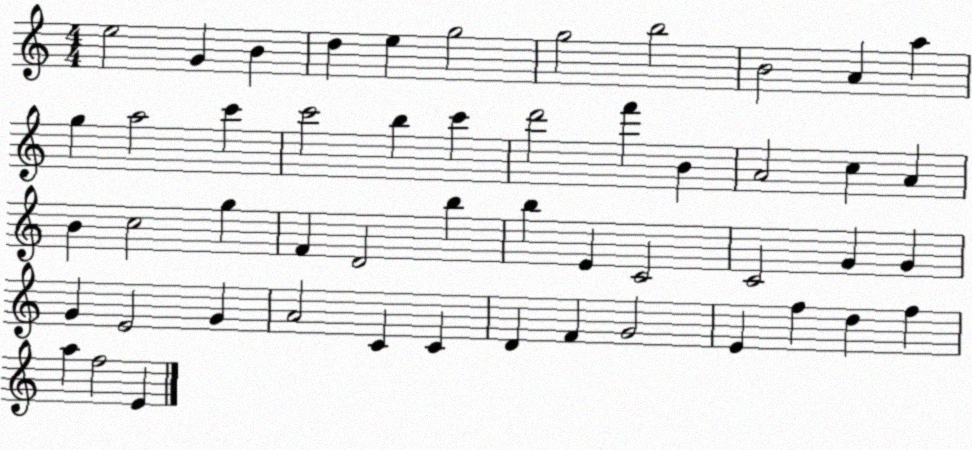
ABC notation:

X:1
T:
M:4/4
L:1/8
K:C
e4 G2 B2 | d2 e2 g4 | g4 b4 | B4 A2 a2 |
g2 a4 c'2 | c'4 b2 c'2 | d'4 f'2 B2 | A4 c2 A2 |
B2 c4 g2 | F2 D4 b2 | b2 E2 C4 | C4 G2 G2 |
G2 E4 G2 | A4 C2 C2 | D2 F2 G4 | E2 f2 d2 f2 |
a2 f4 E2 |]